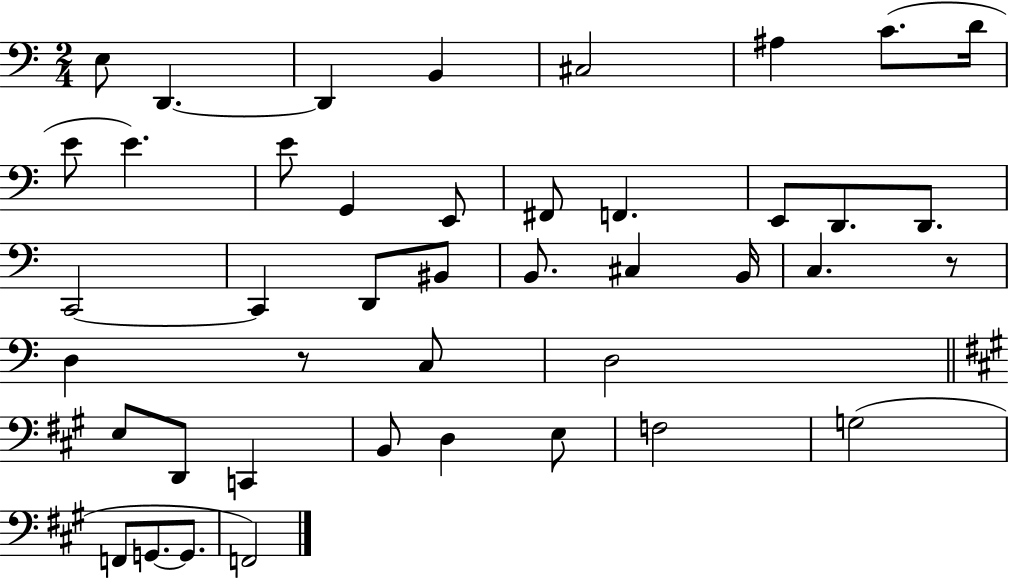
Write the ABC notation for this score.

X:1
T:
M:2/4
L:1/8
K:C clef=bass
E, D,,3- | D,,2 B,,2 | ^C,4 | ^A,2 (C3/2 D/2 |
E E3) | E G,,2 E,, | ^F,, =F,,3 | E,, D,,3/2 D,,3/2 |
C,,4- | C,,2 D,, ^B,, | B,,3/2 ^C,2 B,,/2 | C,3 z |
D,2 z C, | D,4 ||
K:A clef=bass
E, D,, =C,,2 | B,, D,2 E, | =F,4 | (=G,4 |
=F,, =G,,3/2- =G,,3/2 | =F,,4) |]